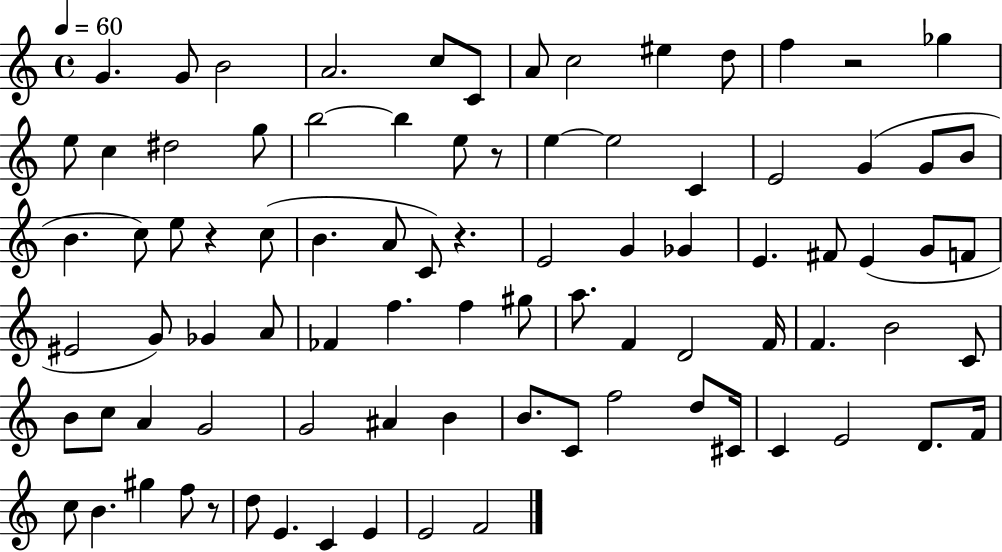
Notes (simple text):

G4/q. G4/e B4/h A4/h. C5/e C4/e A4/e C5/h E#5/q D5/e F5/q R/h Gb5/q E5/e C5/q D#5/h G5/e B5/h B5/q E5/e R/e E5/q E5/h C4/q E4/h G4/q G4/e B4/e B4/q. C5/e E5/e R/q C5/e B4/q. A4/e C4/e R/q. E4/h G4/q Gb4/q E4/q. F#4/e E4/q G4/e F4/e E#4/h G4/e Gb4/q A4/e Fb4/q F5/q. F5/q G#5/e A5/e. F4/q D4/h F4/s F4/q. B4/h C4/e B4/e C5/e A4/q G4/h G4/h A#4/q B4/q B4/e. C4/e F5/h D5/e C#4/s C4/q E4/h D4/e. F4/s C5/e B4/q. G#5/q F5/e R/e D5/e E4/q. C4/q E4/q E4/h F4/h